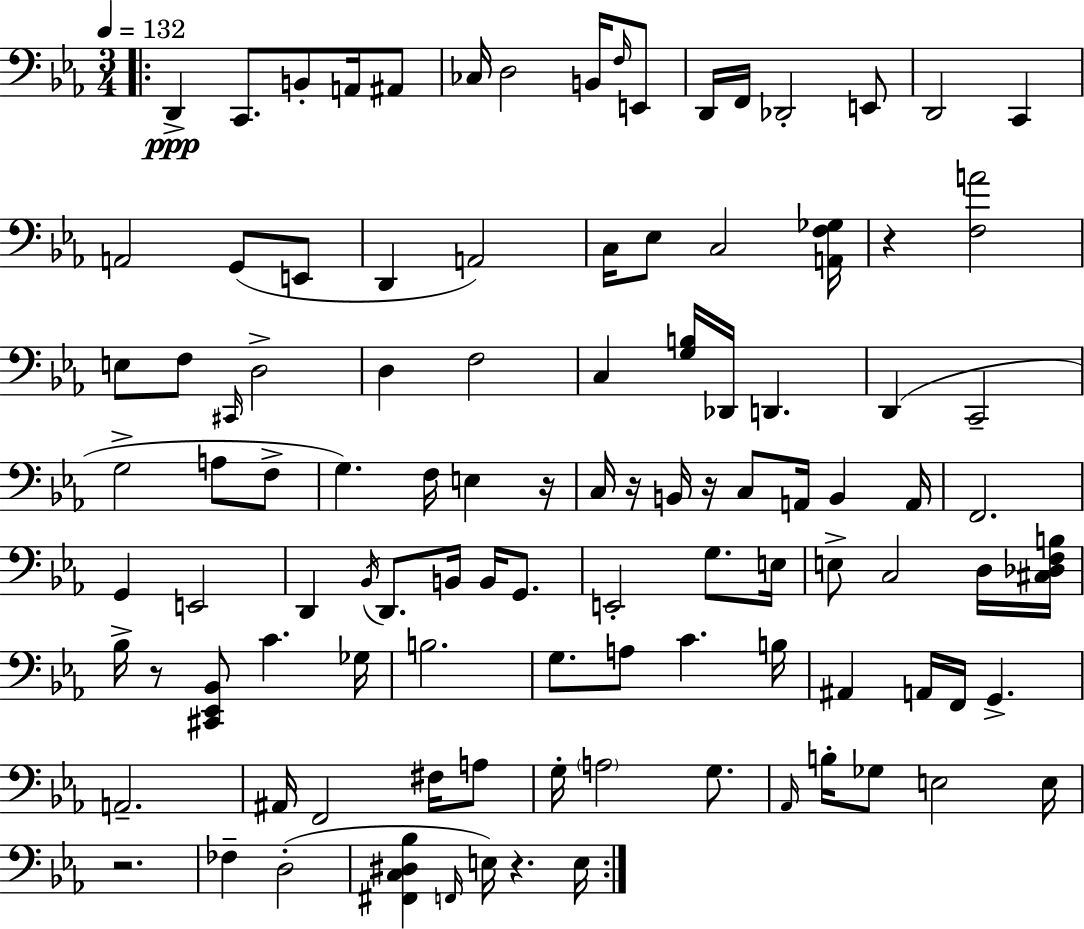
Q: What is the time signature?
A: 3/4